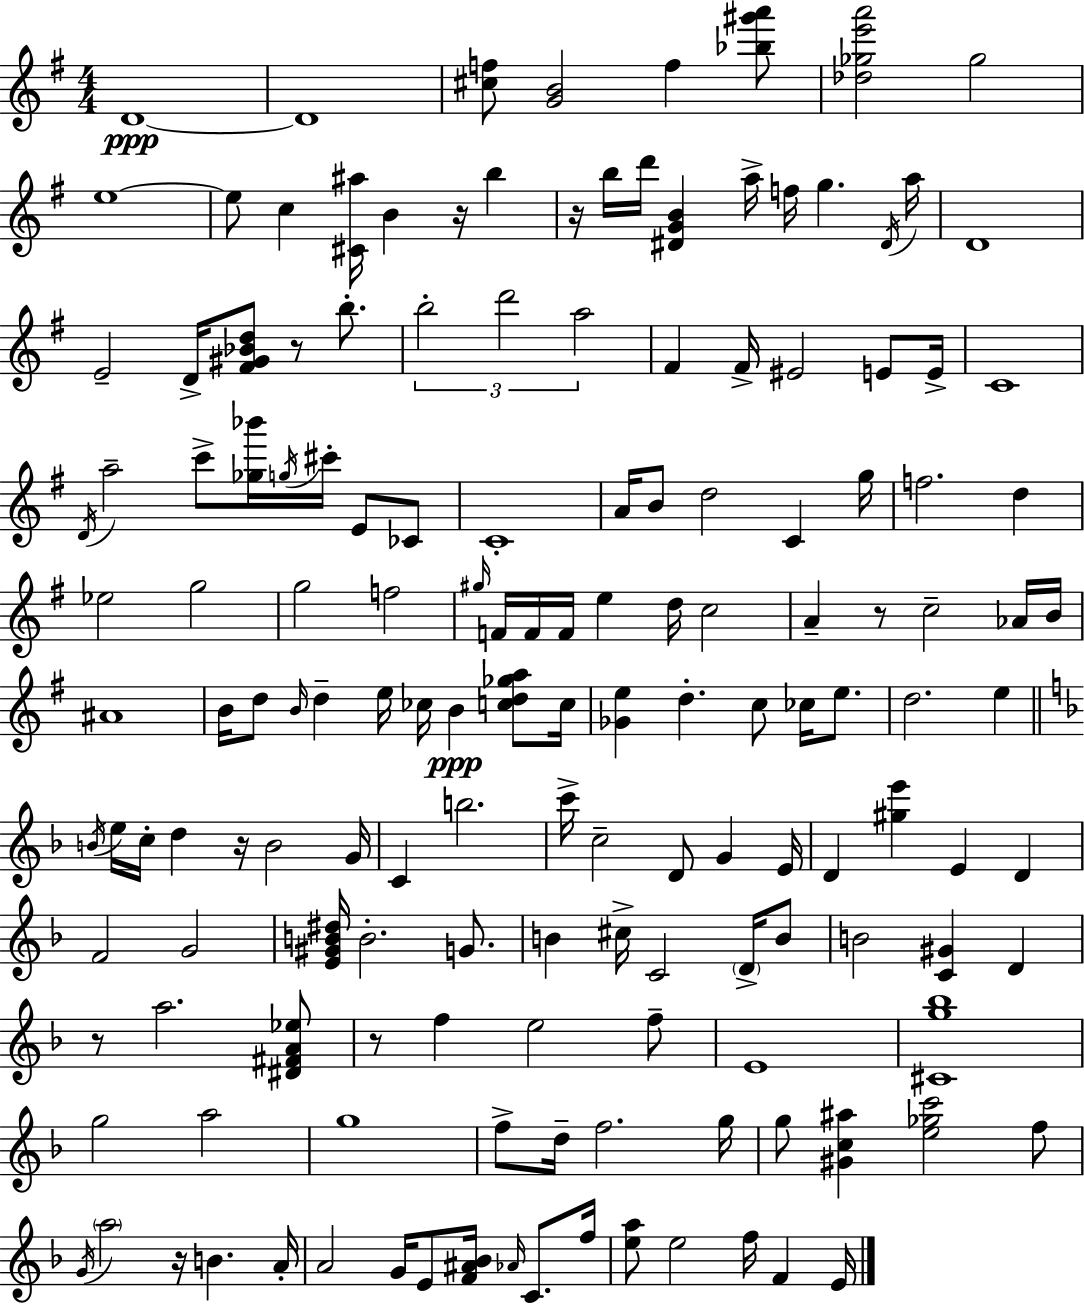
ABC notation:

X:1
T:
M:4/4
L:1/8
K:Em
!ppp!D8- | D8 | [^c=f] [GB]4 =f2 [_b^g'a'] | [_d_ge'a']4 _g4 |
e8- | e c2 [^C^a]/2 B2 z/2 b2 | z/2 b/2 d'/2 [^DGB]2 !accent!a/2 =f/2 g3 {/^D/2} a/2 | D8 |
!tenuto!E4 !accent!D/2 [F^G_Bd] z .=b3/2 | (3.b4 d'4 a4 | F2 !accent!F/2 ^E4 =E !accent!=E/2 | C8 |
{/D/2} !tenuto!a4 !accent!c' [_g_b']/2 {/=g/2} .^c'/2 E _C | .C8 | A/2 B d4 C2 g/2 | =f6 d2 |
_e4 g4 | g4 =f4 | {^g/2} =F/2 =F/2 =F/2 e2 d/2 c4 | !tenuto!A2 z !tenuto!c4 _A/2 B/2 |
^A8 | B/2 d {B/2} !tenuto!d2 e/2 _c/2 !ppp!B2 [=cd_ga] =c/2 | [_Ge]2 .d3 c _c/2 e3/2 | d6 e2 ||
K:F
{/=B/2} e/2 .c/2 d2 z/2 =B4 G/2 | C2 =b6 | !accent!c'/2 !tenuto!c4 D G2 E/2 | D2 [^ge']2 E2 D2 |
F4 G4 | [E^G=B^d]/2 .=B6 =G3/2 | =B2 !accent!^c/2 =C4 !accent!D/2 =B | =B4 [C^G]2 D2 |
z a6 [^D^FA_e] | z f2 e4 !tenuto!f | E8 | [^Cgb]8 |
g4 a4 | g8 | !accent!f !tenuto!d/2 f6 g/2 | g [^Gc^a]2 [e_gc']4 f |
{/G/2} a4 z/2 =B3 .A/2 | A4 G/2 E [F^AB]/2 {_A/2} C3/2 f/2 | [ea] e4 f/2 F2 E/2 |]